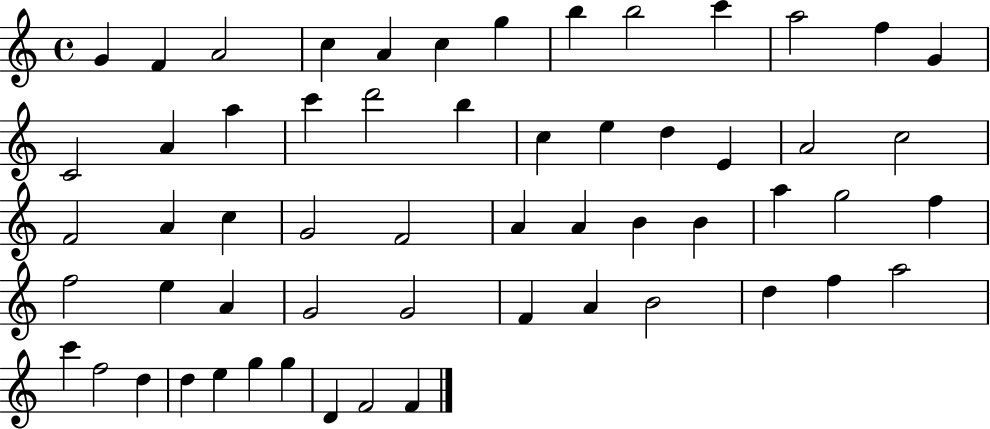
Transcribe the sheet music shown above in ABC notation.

X:1
T:
M:C
L:1/8
K:C
G2 F2 A4 | c2 A2 c2 g2 | b2 b4 c'2 | a4 f2 G2 |
C4 A2 a2 | c'2 d'4 b2 | c2 e2 d2 E2 | A4 c4 |
F4 A2 c2 | G4 F4 | A2 A2 B2 B2 | a2 g4 f2 |
f4 e2 A2 | G4 G4 | F2 A2 B4 | d2 f2 a4 |
c'2 f4 d2 | d2 e2 g2 g2 | D2 F4 F2 |]